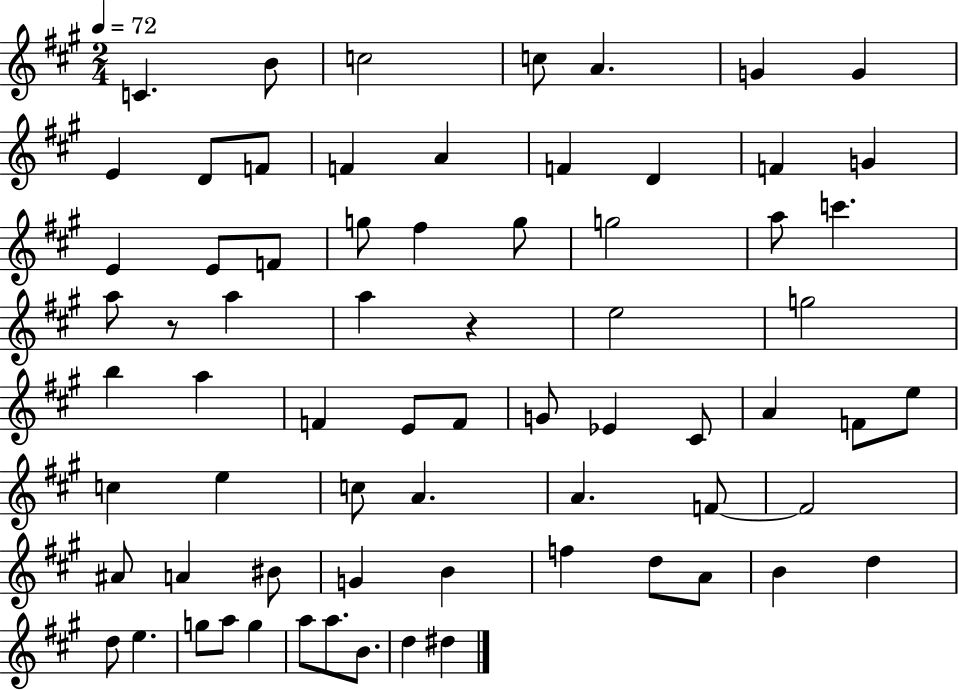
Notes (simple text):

C4/q. B4/e C5/h C5/e A4/q. G4/q G4/q E4/q D4/e F4/e F4/q A4/q F4/q D4/q F4/q G4/q E4/q E4/e F4/e G5/e F#5/q G5/e G5/h A5/e C6/q. A5/e R/e A5/q A5/q R/q E5/h G5/h B5/q A5/q F4/q E4/e F4/e G4/e Eb4/q C#4/e A4/q F4/e E5/e C5/q E5/q C5/e A4/q. A4/q. F4/e F4/h A#4/e A4/q B#4/e G4/q B4/q F5/q D5/e A4/e B4/q D5/q D5/e E5/q. G5/e A5/e G5/q A5/e A5/e. B4/e. D5/q D#5/q